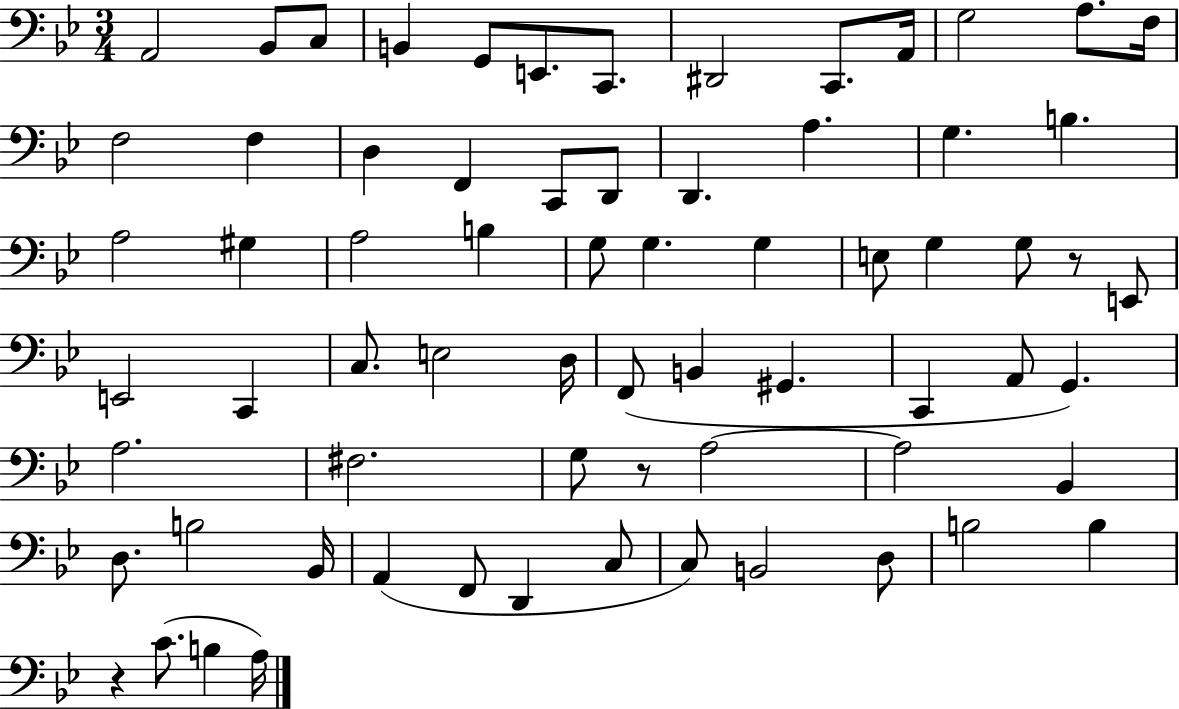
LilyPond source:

{
  \clef bass
  \numericTimeSignature
  \time 3/4
  \key bes \major
  a,2 bes,8 c8 | b,4 g,8 e,8. c,8. | dis,2 c,8. a,16 | g2 a8. f16 | \break f2 f4 | d4 f,4 c,8 d,8 | d,4. a4. | g4. b4. | \break a2 gis4 | a2 b4 | g8 g4. g4 | e8 g4 g8 r8 e,8 | \break e,2 c,4 | c8. e2 d16 | f,8( b,4 gis,4. | c,4 a,8 g,4.) | \break a2. | fis2. | g8 r8 a2~ | a2 bes,4 | \break d8. b2 bes,16 | a,4( f,8 d,4 c8 | c8) b,2 d8 | b2 b4 | \break r4 c'8.( b4 a16) | \bar "|."
}